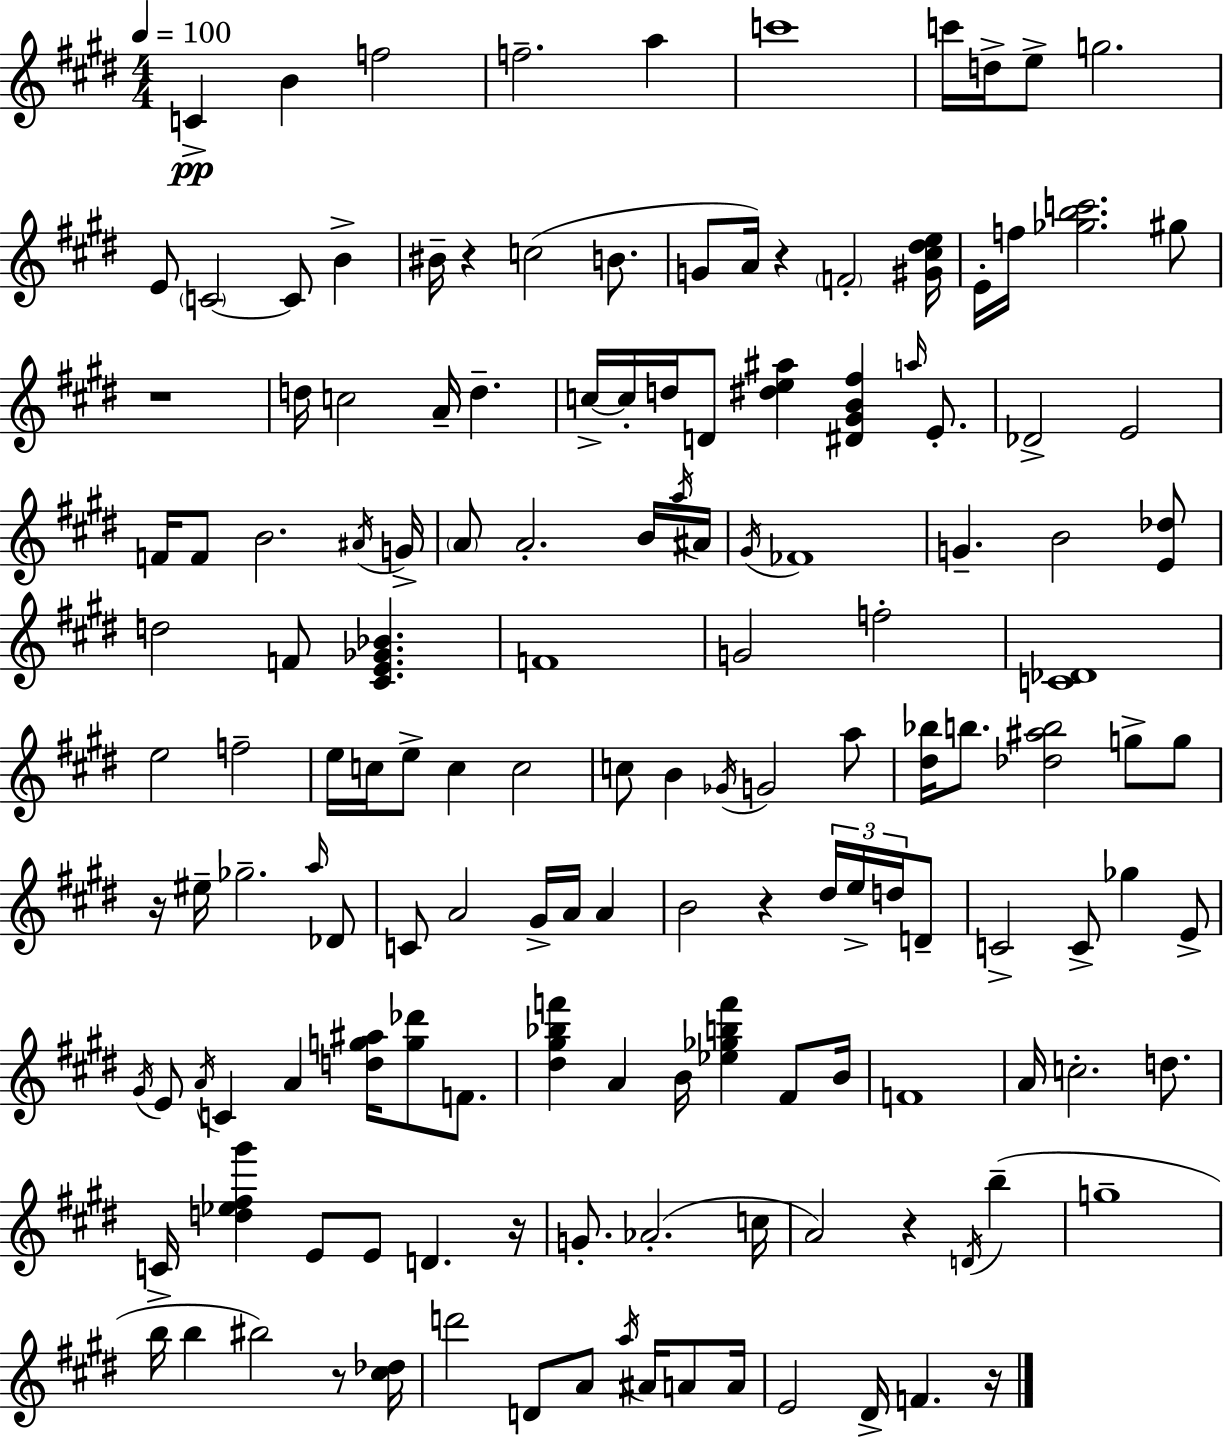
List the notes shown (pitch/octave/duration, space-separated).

C4/q B4/q F5/h F5/h. A5/q C6/w C6/s D5/s E5/e G5/h. E4/e C4/h C4/e B4/q B#4/s R/q C5/h B4/e. G4/e A4/s R/q F4/h [G#4,C#5,D#5,E5]/s E4/s F5/s [Gb5,B5,C6]/h. G#5/e R/w D5/s C5/h A4/s D5/q. C5/s C5/s D5/s D4/e [D#5,E5,A#5]/q [D#4,G#4,B4,F#5]/q {A5/s} E4/e. Db4/h E4/h F4/s F4/e B4/h. {A#4/s} G4/s A4/e A4/h. B4/s {A5/s} A#4/s {G#4/s} Fb4/w G4/q. B4/h [E4,Db5]/e D5/h F4/e [C#4,E4,Gb4,Bb4]/q. F4/w G4/h F5/h [C4,Db4]/w E5/h F5/h E5/s C5/s E5/e C5/q C5/h C5/e B4/q {Gb4/s} G4/h A5/e [D#5,Bb5]/s B5/e. [Db5,A#5,B5]/h G5/e G5/e R/s E#5/s Gb5/h. {A5/s} Db4/e C4/e A4/h G#4/s A4/s A4/q B4/h R/q 3(D#5/s E5/s D5/s) D4/e C4/h C4/e Gb5/q E4/e {G#4/s} E4/e {A4/s} C4/q A4/q [D5,G5,A#5]/s [G5,Db6]/e F4/e. [D#5,G#5,Bb5,F6]/q A4/q B4/s [Eb5,Gb5,B5,F6]/q F#4/e B4/s F4/w A4/s C5/h. D5/e. C4/s [D5,Eb5,F#5,G#6]/q E4/e E4/e D4/q. R/s G4/e. Ab4/h. C5/s A4/h R/q {D4/s} B5/q G5/w B5/s B5/q B#5/h R/e [C#5,Db5]/s D6/h D4/e A4/e {A5/s} A#4/s A4/e A4/s E4/h D#4/s F4/q. R/s